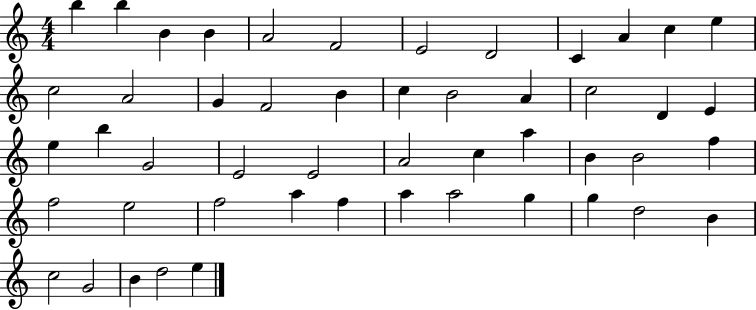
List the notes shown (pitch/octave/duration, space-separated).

B5/q B5/q B4/q B4/q A4/h F4/h E4/h D4/h C4/q A4/q C5/q E5/q C5/h A4/h G4/q F4/h B4/q C5/q B4/h A4/q C5/h D4/q E4/q E5/q B5/q G4/h E4/h E4/h A4/h C5/q A5/q B4/q B4/h F5/q F5/h E5/h F5/h A5/q F5/q A5/q A5/h G5/q G5/q D5/h B4/q C5/h G4/h B4/q D5/h E5/q